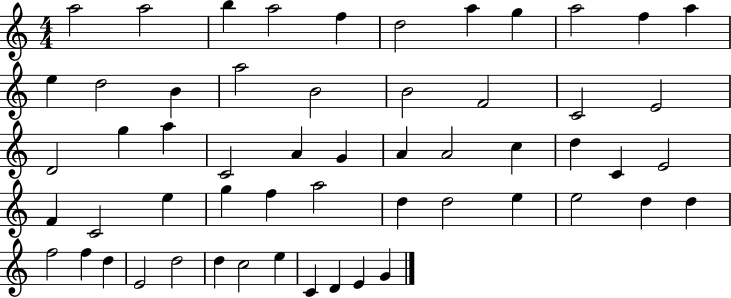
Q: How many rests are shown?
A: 0